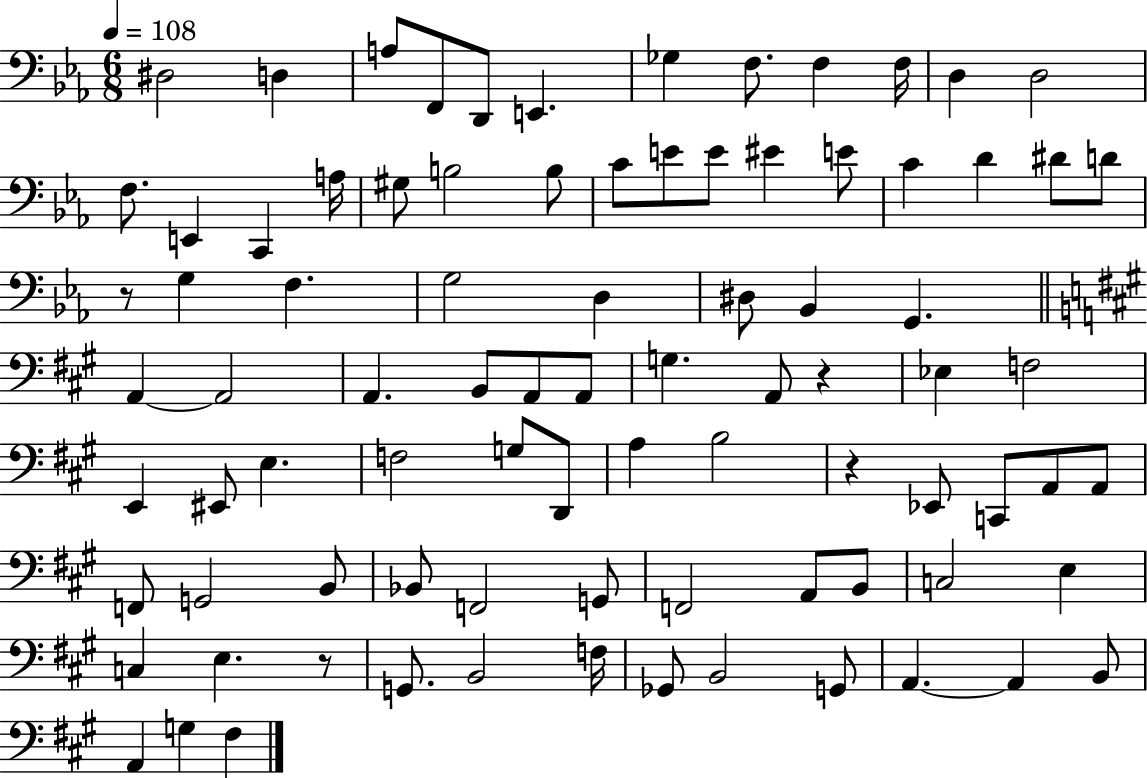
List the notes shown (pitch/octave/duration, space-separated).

D#3/h D3/q A3/e F2/e D2/e E2/q. Gb3/q F3/e. F3/q F3/s D3/q D3/h F3/e. E2/q C2/q A3/s G#3/e B3/h B3/e C4/e E4/e E4/e E#4/q E4/e C4/q D4/q D#4/e D4/e R/e G3/q F3/q. G3/h D3/q D#3/e Bb2/q G2/q. A2/q A2/h A2/q. B2/e A2/e A2/e G3/q. A2/e R/q Eb3/q F3/h E2/q E#2/e E3/q. F3/h G3/e D2/e A3/q B3/h R/q Eb2/e C2/e A2/e A2/e F2/e G2/h B2/e Bb2/e F2/h G2/e F2/h A2/e B2/e C3/h E3/q C3/q E3/q. R/e G2/e. B2/h F3/s Gb2/e B2/h G2/e A2/q. A2/q B2/e A2/q G3/q F#3/q